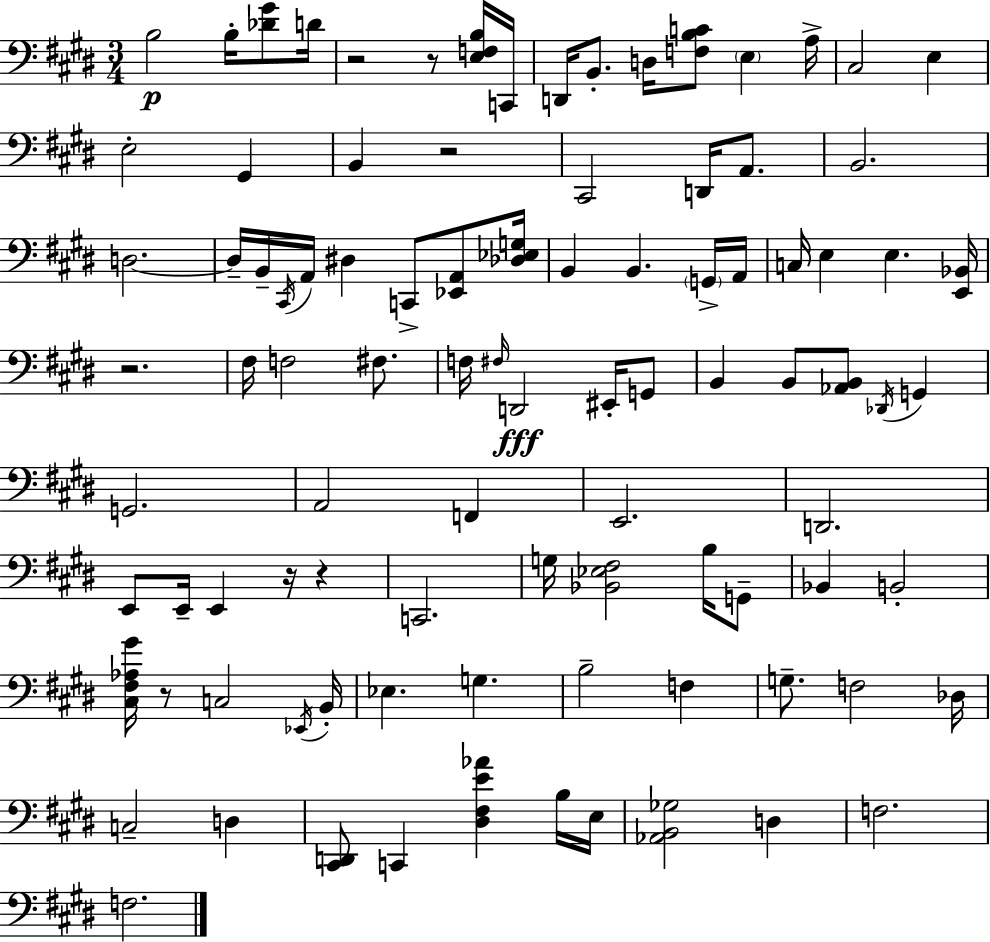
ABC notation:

X:1
T:
M:3/4
L:1/8
K:E clef=bass
!p!B,4 .B,/2 [_DG] =D/2 | z4 z [E,=F,B,]/2 =C,,/2 | =D,,/2 .B,,3/2 =D,/2 [=F,B,=C] E,2 !accent!A,/2 | C,4 E,2 |
.E,4 G,,2 | B,,2 z4 | C,,4 =D,,/2 A,,3/2 | B,,6 |
=D,6- | !tenuto!=D,/2 !tenuto!B,,/2 {/C,,/2} A,,/2 ^D,2 !accent!=C,, [_E,,A,,] [_D,_E,=G,]/2 | B,,2 B,,3 !accent!=G,,/2 A,,/2 | =C,/2 E,2 E,3 [E,,_B,,]/2 |
z6 | F,/2 =F,4 ^F,3/2 | =F,/2 {^F,/2} !fff!=D,,4 .^E,,/2 =G,, | B,,2 B,, [_A,,B,,] {/_D,,/2} =G,,2 |
=G,,6 | A,,4 =F,,2 | E,,6 | =D,,6 |
E,, !tenuto!E,,/2 E,,2 z/2 z2 | =C,,6 | =G,/2 [_B,,_E,F,]4 =B,/2 !tenuto!=G,, | _B,,2 .=B,,4 |
[C,F,_A,G]/2 z =C,4 {/_E,,/2} .B,,/2 | _E,3 =G,3 | !tenuto!B,4 =F,2 | !tenuto!=G,3/2 =F,4 _D,/2 |
!tenuto!=C,4 =D,2 | [C,,=D,,] =C,,2 [^D,F,E_A]2 B,/2 E,/2 | [_A,,B,,_G,]4 =D,2 | =F,6 |
=F,6 |]